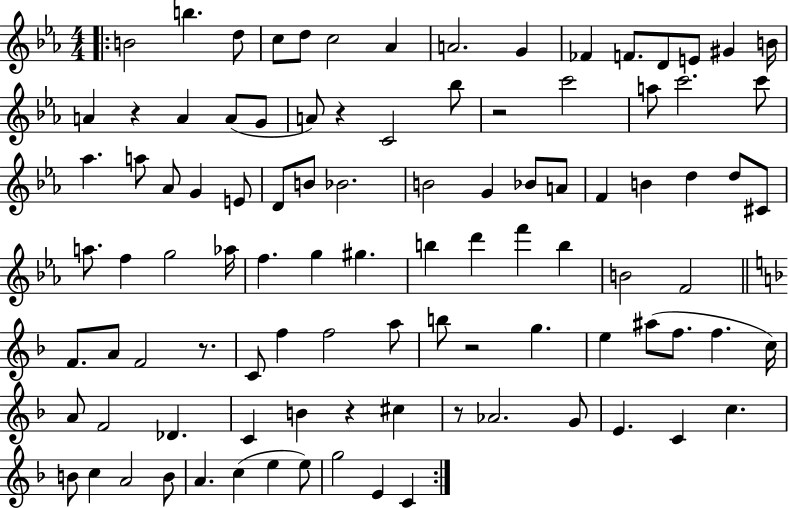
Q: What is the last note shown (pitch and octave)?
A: C4